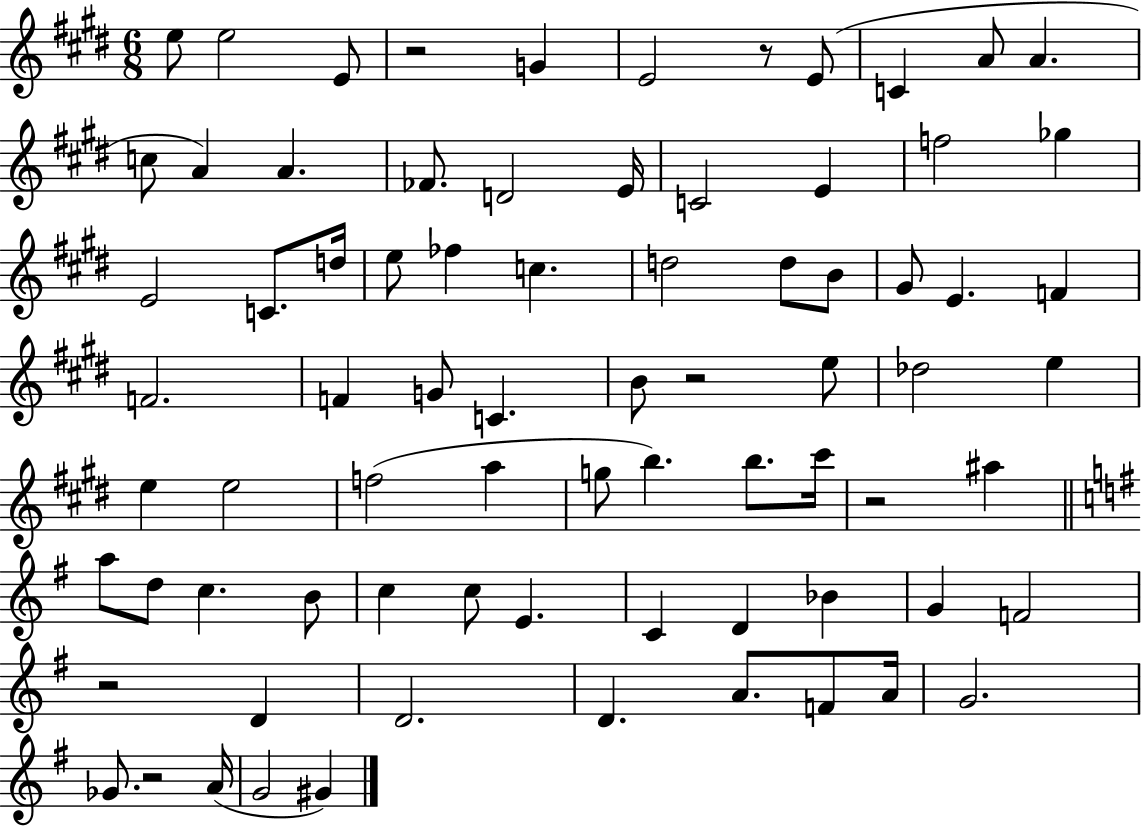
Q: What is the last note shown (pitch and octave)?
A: G#4